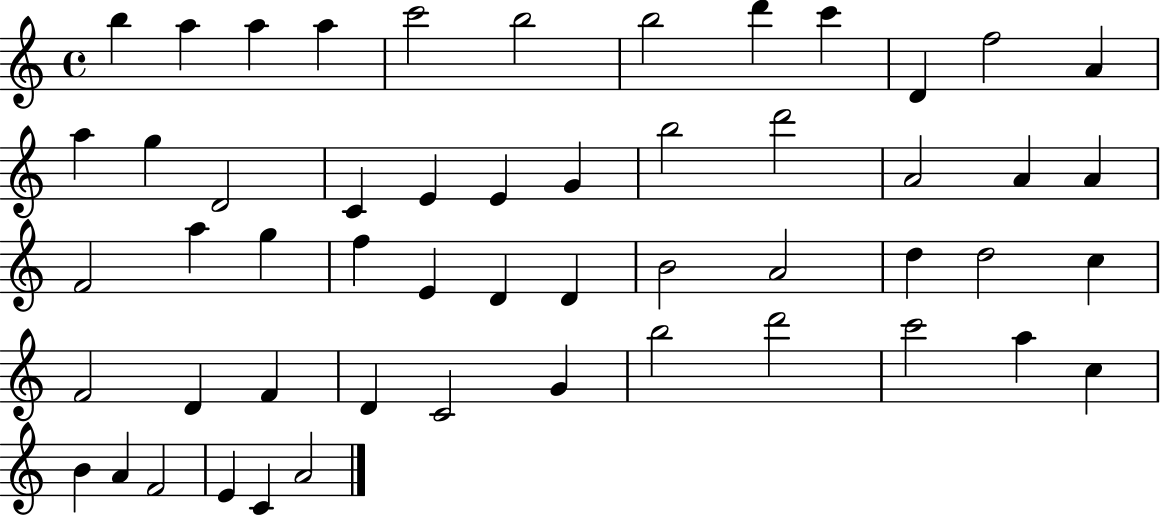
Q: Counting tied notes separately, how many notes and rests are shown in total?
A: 53